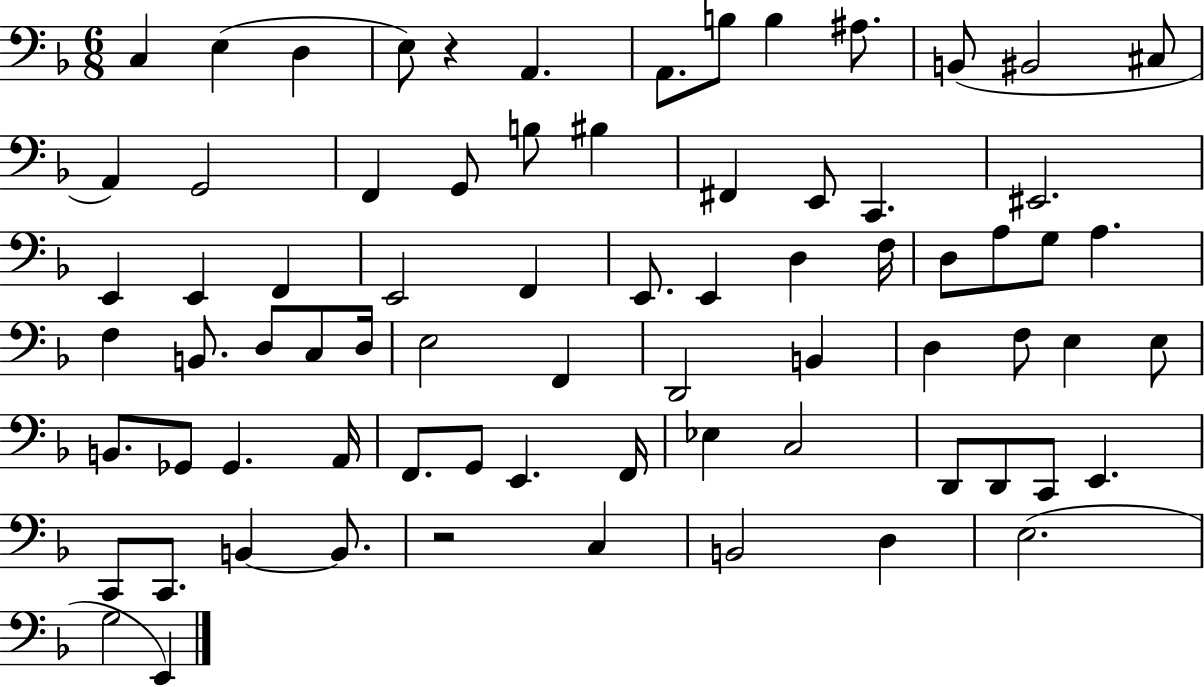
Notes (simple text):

C3/q E3/q D3/q E3/e R/q A2/q. A2/e. B3/e B3/q A#3/e. B2/e B#2/h C#3/e A2/q G2/h F2/q G2/e B3/e B#3/q F#2/q E2/e C2/q. E#2/h. E2/q E2/q F2/q E2/h F2/q E2/e. E2/q D3/q F3/s D3/e A3/e G3/e A3/q. F3/q B2/e. D3/e C3/e D3/s E3/h F2/q D2/h B2/q D3/q F3/e E3/q E3/e B2/e. Gb2/e Gb2/q. A2/s F2/e. G2/e E2/q. F2/s Eb3/q C3/h D2/e D2/e C2/e E2/q. C2/e C2/e. B2/q B2/e. R/h C3/q B2/h D3/q E3/h. G3/h E2/q